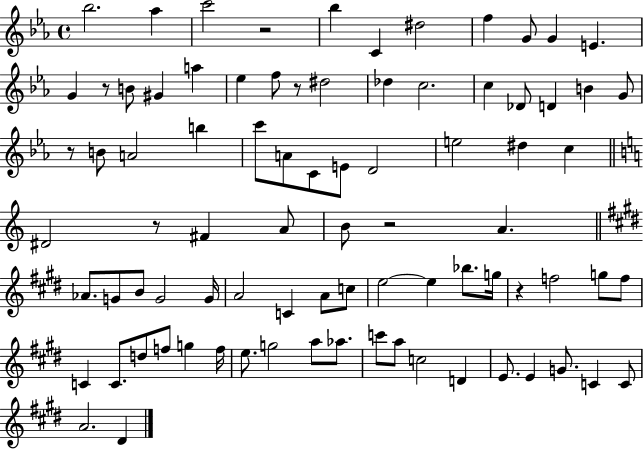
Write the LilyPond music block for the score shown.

{
  \clef treble
  \time 4/4
  \defaultTimeSignature
  \key ees \major
  bes''2. aes''4 | c'''2 r2 | bes''4 c'4 dis''2 | f''4 g'8 g'4 e'4. | \break g'4 r8 b'8 gis'4 a''4 | ees''4 f''8 r8 dis''2 | des''4 c''2. | c''4 des'8 d'4 b'4 g'8 | \break r8 b'8 a'2 b''4 | c'''8 a'8 c'8 e'8 d'2 | e''2 dis''4 c''4 | \bar "||" \break \key a \minor dis'2 r8 fis'4 a'8 | b'8 r2 a'4. | \bar "||" \break \key e \major aes'8. g'8 b'8 g'2 g'16 | a'2 c'4 a'8 c''8 | e''2~ e''4 bes''8. g''16 | r4 f''2 g''8 f''8 | \break c'4 c'8. d''8 f''8 g''4 f''16 | e''8. g''2 a''8 aes''8. | c'''8 a''8 c''2 d'4 | e'8. e'4 g'8. c'4 c'8 | \break a'2. dis'4 | \bar "|."
}